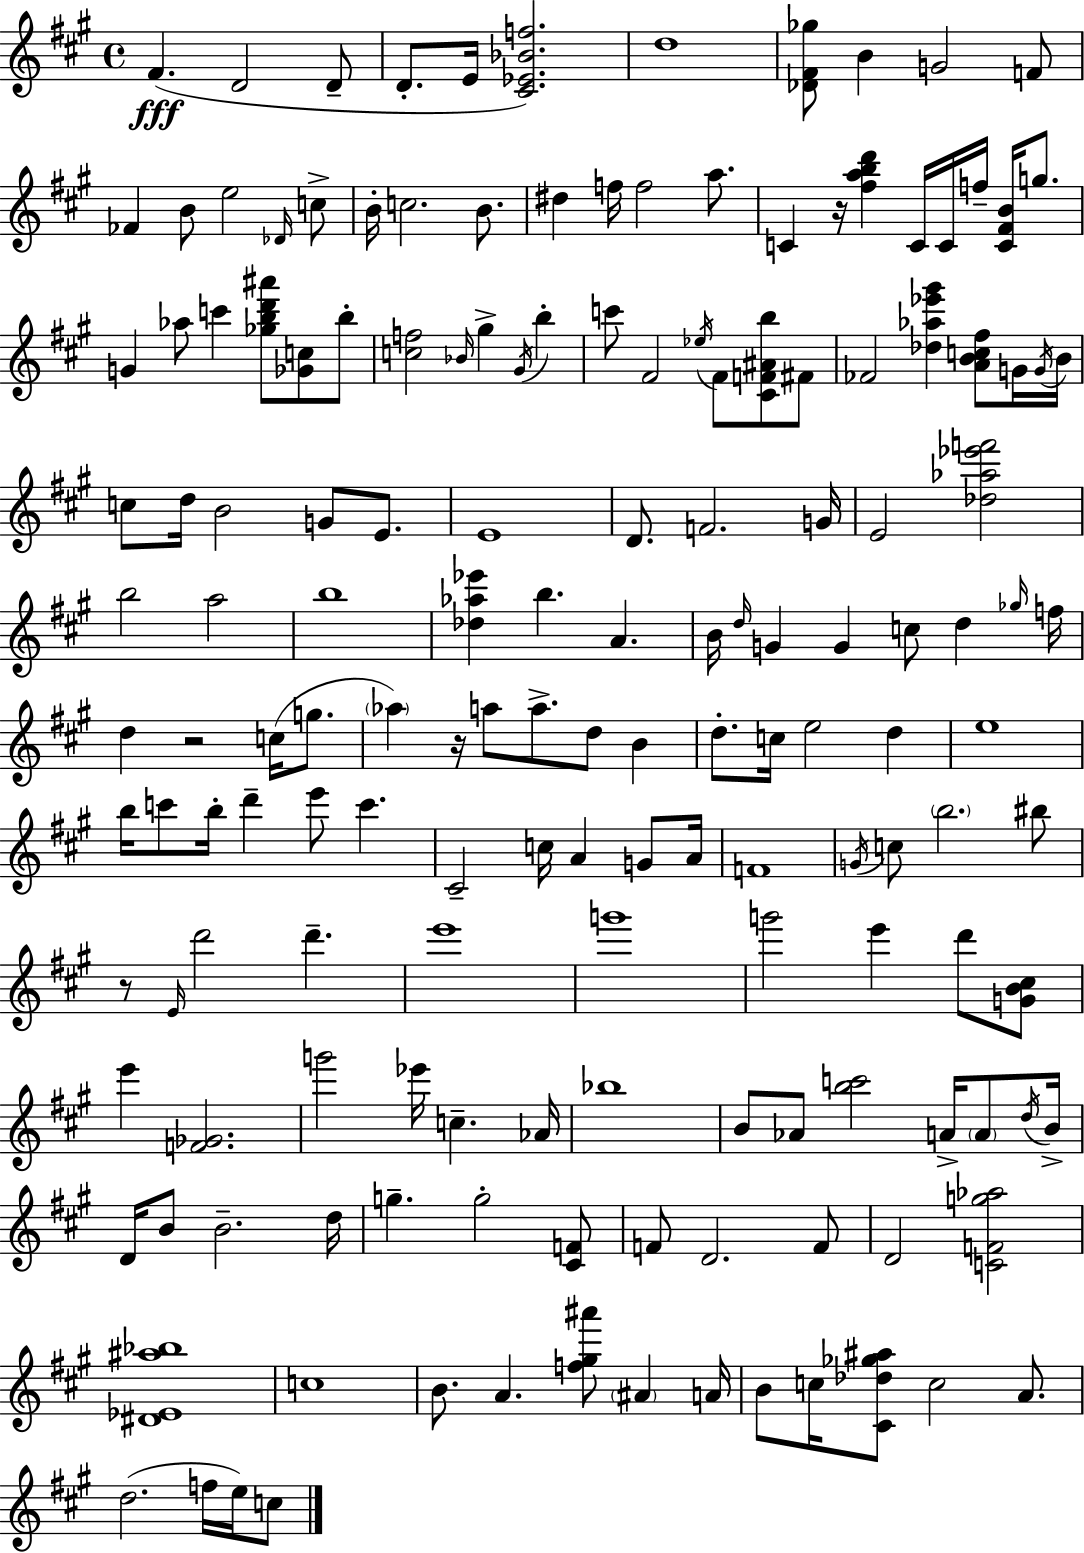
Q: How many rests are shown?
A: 4